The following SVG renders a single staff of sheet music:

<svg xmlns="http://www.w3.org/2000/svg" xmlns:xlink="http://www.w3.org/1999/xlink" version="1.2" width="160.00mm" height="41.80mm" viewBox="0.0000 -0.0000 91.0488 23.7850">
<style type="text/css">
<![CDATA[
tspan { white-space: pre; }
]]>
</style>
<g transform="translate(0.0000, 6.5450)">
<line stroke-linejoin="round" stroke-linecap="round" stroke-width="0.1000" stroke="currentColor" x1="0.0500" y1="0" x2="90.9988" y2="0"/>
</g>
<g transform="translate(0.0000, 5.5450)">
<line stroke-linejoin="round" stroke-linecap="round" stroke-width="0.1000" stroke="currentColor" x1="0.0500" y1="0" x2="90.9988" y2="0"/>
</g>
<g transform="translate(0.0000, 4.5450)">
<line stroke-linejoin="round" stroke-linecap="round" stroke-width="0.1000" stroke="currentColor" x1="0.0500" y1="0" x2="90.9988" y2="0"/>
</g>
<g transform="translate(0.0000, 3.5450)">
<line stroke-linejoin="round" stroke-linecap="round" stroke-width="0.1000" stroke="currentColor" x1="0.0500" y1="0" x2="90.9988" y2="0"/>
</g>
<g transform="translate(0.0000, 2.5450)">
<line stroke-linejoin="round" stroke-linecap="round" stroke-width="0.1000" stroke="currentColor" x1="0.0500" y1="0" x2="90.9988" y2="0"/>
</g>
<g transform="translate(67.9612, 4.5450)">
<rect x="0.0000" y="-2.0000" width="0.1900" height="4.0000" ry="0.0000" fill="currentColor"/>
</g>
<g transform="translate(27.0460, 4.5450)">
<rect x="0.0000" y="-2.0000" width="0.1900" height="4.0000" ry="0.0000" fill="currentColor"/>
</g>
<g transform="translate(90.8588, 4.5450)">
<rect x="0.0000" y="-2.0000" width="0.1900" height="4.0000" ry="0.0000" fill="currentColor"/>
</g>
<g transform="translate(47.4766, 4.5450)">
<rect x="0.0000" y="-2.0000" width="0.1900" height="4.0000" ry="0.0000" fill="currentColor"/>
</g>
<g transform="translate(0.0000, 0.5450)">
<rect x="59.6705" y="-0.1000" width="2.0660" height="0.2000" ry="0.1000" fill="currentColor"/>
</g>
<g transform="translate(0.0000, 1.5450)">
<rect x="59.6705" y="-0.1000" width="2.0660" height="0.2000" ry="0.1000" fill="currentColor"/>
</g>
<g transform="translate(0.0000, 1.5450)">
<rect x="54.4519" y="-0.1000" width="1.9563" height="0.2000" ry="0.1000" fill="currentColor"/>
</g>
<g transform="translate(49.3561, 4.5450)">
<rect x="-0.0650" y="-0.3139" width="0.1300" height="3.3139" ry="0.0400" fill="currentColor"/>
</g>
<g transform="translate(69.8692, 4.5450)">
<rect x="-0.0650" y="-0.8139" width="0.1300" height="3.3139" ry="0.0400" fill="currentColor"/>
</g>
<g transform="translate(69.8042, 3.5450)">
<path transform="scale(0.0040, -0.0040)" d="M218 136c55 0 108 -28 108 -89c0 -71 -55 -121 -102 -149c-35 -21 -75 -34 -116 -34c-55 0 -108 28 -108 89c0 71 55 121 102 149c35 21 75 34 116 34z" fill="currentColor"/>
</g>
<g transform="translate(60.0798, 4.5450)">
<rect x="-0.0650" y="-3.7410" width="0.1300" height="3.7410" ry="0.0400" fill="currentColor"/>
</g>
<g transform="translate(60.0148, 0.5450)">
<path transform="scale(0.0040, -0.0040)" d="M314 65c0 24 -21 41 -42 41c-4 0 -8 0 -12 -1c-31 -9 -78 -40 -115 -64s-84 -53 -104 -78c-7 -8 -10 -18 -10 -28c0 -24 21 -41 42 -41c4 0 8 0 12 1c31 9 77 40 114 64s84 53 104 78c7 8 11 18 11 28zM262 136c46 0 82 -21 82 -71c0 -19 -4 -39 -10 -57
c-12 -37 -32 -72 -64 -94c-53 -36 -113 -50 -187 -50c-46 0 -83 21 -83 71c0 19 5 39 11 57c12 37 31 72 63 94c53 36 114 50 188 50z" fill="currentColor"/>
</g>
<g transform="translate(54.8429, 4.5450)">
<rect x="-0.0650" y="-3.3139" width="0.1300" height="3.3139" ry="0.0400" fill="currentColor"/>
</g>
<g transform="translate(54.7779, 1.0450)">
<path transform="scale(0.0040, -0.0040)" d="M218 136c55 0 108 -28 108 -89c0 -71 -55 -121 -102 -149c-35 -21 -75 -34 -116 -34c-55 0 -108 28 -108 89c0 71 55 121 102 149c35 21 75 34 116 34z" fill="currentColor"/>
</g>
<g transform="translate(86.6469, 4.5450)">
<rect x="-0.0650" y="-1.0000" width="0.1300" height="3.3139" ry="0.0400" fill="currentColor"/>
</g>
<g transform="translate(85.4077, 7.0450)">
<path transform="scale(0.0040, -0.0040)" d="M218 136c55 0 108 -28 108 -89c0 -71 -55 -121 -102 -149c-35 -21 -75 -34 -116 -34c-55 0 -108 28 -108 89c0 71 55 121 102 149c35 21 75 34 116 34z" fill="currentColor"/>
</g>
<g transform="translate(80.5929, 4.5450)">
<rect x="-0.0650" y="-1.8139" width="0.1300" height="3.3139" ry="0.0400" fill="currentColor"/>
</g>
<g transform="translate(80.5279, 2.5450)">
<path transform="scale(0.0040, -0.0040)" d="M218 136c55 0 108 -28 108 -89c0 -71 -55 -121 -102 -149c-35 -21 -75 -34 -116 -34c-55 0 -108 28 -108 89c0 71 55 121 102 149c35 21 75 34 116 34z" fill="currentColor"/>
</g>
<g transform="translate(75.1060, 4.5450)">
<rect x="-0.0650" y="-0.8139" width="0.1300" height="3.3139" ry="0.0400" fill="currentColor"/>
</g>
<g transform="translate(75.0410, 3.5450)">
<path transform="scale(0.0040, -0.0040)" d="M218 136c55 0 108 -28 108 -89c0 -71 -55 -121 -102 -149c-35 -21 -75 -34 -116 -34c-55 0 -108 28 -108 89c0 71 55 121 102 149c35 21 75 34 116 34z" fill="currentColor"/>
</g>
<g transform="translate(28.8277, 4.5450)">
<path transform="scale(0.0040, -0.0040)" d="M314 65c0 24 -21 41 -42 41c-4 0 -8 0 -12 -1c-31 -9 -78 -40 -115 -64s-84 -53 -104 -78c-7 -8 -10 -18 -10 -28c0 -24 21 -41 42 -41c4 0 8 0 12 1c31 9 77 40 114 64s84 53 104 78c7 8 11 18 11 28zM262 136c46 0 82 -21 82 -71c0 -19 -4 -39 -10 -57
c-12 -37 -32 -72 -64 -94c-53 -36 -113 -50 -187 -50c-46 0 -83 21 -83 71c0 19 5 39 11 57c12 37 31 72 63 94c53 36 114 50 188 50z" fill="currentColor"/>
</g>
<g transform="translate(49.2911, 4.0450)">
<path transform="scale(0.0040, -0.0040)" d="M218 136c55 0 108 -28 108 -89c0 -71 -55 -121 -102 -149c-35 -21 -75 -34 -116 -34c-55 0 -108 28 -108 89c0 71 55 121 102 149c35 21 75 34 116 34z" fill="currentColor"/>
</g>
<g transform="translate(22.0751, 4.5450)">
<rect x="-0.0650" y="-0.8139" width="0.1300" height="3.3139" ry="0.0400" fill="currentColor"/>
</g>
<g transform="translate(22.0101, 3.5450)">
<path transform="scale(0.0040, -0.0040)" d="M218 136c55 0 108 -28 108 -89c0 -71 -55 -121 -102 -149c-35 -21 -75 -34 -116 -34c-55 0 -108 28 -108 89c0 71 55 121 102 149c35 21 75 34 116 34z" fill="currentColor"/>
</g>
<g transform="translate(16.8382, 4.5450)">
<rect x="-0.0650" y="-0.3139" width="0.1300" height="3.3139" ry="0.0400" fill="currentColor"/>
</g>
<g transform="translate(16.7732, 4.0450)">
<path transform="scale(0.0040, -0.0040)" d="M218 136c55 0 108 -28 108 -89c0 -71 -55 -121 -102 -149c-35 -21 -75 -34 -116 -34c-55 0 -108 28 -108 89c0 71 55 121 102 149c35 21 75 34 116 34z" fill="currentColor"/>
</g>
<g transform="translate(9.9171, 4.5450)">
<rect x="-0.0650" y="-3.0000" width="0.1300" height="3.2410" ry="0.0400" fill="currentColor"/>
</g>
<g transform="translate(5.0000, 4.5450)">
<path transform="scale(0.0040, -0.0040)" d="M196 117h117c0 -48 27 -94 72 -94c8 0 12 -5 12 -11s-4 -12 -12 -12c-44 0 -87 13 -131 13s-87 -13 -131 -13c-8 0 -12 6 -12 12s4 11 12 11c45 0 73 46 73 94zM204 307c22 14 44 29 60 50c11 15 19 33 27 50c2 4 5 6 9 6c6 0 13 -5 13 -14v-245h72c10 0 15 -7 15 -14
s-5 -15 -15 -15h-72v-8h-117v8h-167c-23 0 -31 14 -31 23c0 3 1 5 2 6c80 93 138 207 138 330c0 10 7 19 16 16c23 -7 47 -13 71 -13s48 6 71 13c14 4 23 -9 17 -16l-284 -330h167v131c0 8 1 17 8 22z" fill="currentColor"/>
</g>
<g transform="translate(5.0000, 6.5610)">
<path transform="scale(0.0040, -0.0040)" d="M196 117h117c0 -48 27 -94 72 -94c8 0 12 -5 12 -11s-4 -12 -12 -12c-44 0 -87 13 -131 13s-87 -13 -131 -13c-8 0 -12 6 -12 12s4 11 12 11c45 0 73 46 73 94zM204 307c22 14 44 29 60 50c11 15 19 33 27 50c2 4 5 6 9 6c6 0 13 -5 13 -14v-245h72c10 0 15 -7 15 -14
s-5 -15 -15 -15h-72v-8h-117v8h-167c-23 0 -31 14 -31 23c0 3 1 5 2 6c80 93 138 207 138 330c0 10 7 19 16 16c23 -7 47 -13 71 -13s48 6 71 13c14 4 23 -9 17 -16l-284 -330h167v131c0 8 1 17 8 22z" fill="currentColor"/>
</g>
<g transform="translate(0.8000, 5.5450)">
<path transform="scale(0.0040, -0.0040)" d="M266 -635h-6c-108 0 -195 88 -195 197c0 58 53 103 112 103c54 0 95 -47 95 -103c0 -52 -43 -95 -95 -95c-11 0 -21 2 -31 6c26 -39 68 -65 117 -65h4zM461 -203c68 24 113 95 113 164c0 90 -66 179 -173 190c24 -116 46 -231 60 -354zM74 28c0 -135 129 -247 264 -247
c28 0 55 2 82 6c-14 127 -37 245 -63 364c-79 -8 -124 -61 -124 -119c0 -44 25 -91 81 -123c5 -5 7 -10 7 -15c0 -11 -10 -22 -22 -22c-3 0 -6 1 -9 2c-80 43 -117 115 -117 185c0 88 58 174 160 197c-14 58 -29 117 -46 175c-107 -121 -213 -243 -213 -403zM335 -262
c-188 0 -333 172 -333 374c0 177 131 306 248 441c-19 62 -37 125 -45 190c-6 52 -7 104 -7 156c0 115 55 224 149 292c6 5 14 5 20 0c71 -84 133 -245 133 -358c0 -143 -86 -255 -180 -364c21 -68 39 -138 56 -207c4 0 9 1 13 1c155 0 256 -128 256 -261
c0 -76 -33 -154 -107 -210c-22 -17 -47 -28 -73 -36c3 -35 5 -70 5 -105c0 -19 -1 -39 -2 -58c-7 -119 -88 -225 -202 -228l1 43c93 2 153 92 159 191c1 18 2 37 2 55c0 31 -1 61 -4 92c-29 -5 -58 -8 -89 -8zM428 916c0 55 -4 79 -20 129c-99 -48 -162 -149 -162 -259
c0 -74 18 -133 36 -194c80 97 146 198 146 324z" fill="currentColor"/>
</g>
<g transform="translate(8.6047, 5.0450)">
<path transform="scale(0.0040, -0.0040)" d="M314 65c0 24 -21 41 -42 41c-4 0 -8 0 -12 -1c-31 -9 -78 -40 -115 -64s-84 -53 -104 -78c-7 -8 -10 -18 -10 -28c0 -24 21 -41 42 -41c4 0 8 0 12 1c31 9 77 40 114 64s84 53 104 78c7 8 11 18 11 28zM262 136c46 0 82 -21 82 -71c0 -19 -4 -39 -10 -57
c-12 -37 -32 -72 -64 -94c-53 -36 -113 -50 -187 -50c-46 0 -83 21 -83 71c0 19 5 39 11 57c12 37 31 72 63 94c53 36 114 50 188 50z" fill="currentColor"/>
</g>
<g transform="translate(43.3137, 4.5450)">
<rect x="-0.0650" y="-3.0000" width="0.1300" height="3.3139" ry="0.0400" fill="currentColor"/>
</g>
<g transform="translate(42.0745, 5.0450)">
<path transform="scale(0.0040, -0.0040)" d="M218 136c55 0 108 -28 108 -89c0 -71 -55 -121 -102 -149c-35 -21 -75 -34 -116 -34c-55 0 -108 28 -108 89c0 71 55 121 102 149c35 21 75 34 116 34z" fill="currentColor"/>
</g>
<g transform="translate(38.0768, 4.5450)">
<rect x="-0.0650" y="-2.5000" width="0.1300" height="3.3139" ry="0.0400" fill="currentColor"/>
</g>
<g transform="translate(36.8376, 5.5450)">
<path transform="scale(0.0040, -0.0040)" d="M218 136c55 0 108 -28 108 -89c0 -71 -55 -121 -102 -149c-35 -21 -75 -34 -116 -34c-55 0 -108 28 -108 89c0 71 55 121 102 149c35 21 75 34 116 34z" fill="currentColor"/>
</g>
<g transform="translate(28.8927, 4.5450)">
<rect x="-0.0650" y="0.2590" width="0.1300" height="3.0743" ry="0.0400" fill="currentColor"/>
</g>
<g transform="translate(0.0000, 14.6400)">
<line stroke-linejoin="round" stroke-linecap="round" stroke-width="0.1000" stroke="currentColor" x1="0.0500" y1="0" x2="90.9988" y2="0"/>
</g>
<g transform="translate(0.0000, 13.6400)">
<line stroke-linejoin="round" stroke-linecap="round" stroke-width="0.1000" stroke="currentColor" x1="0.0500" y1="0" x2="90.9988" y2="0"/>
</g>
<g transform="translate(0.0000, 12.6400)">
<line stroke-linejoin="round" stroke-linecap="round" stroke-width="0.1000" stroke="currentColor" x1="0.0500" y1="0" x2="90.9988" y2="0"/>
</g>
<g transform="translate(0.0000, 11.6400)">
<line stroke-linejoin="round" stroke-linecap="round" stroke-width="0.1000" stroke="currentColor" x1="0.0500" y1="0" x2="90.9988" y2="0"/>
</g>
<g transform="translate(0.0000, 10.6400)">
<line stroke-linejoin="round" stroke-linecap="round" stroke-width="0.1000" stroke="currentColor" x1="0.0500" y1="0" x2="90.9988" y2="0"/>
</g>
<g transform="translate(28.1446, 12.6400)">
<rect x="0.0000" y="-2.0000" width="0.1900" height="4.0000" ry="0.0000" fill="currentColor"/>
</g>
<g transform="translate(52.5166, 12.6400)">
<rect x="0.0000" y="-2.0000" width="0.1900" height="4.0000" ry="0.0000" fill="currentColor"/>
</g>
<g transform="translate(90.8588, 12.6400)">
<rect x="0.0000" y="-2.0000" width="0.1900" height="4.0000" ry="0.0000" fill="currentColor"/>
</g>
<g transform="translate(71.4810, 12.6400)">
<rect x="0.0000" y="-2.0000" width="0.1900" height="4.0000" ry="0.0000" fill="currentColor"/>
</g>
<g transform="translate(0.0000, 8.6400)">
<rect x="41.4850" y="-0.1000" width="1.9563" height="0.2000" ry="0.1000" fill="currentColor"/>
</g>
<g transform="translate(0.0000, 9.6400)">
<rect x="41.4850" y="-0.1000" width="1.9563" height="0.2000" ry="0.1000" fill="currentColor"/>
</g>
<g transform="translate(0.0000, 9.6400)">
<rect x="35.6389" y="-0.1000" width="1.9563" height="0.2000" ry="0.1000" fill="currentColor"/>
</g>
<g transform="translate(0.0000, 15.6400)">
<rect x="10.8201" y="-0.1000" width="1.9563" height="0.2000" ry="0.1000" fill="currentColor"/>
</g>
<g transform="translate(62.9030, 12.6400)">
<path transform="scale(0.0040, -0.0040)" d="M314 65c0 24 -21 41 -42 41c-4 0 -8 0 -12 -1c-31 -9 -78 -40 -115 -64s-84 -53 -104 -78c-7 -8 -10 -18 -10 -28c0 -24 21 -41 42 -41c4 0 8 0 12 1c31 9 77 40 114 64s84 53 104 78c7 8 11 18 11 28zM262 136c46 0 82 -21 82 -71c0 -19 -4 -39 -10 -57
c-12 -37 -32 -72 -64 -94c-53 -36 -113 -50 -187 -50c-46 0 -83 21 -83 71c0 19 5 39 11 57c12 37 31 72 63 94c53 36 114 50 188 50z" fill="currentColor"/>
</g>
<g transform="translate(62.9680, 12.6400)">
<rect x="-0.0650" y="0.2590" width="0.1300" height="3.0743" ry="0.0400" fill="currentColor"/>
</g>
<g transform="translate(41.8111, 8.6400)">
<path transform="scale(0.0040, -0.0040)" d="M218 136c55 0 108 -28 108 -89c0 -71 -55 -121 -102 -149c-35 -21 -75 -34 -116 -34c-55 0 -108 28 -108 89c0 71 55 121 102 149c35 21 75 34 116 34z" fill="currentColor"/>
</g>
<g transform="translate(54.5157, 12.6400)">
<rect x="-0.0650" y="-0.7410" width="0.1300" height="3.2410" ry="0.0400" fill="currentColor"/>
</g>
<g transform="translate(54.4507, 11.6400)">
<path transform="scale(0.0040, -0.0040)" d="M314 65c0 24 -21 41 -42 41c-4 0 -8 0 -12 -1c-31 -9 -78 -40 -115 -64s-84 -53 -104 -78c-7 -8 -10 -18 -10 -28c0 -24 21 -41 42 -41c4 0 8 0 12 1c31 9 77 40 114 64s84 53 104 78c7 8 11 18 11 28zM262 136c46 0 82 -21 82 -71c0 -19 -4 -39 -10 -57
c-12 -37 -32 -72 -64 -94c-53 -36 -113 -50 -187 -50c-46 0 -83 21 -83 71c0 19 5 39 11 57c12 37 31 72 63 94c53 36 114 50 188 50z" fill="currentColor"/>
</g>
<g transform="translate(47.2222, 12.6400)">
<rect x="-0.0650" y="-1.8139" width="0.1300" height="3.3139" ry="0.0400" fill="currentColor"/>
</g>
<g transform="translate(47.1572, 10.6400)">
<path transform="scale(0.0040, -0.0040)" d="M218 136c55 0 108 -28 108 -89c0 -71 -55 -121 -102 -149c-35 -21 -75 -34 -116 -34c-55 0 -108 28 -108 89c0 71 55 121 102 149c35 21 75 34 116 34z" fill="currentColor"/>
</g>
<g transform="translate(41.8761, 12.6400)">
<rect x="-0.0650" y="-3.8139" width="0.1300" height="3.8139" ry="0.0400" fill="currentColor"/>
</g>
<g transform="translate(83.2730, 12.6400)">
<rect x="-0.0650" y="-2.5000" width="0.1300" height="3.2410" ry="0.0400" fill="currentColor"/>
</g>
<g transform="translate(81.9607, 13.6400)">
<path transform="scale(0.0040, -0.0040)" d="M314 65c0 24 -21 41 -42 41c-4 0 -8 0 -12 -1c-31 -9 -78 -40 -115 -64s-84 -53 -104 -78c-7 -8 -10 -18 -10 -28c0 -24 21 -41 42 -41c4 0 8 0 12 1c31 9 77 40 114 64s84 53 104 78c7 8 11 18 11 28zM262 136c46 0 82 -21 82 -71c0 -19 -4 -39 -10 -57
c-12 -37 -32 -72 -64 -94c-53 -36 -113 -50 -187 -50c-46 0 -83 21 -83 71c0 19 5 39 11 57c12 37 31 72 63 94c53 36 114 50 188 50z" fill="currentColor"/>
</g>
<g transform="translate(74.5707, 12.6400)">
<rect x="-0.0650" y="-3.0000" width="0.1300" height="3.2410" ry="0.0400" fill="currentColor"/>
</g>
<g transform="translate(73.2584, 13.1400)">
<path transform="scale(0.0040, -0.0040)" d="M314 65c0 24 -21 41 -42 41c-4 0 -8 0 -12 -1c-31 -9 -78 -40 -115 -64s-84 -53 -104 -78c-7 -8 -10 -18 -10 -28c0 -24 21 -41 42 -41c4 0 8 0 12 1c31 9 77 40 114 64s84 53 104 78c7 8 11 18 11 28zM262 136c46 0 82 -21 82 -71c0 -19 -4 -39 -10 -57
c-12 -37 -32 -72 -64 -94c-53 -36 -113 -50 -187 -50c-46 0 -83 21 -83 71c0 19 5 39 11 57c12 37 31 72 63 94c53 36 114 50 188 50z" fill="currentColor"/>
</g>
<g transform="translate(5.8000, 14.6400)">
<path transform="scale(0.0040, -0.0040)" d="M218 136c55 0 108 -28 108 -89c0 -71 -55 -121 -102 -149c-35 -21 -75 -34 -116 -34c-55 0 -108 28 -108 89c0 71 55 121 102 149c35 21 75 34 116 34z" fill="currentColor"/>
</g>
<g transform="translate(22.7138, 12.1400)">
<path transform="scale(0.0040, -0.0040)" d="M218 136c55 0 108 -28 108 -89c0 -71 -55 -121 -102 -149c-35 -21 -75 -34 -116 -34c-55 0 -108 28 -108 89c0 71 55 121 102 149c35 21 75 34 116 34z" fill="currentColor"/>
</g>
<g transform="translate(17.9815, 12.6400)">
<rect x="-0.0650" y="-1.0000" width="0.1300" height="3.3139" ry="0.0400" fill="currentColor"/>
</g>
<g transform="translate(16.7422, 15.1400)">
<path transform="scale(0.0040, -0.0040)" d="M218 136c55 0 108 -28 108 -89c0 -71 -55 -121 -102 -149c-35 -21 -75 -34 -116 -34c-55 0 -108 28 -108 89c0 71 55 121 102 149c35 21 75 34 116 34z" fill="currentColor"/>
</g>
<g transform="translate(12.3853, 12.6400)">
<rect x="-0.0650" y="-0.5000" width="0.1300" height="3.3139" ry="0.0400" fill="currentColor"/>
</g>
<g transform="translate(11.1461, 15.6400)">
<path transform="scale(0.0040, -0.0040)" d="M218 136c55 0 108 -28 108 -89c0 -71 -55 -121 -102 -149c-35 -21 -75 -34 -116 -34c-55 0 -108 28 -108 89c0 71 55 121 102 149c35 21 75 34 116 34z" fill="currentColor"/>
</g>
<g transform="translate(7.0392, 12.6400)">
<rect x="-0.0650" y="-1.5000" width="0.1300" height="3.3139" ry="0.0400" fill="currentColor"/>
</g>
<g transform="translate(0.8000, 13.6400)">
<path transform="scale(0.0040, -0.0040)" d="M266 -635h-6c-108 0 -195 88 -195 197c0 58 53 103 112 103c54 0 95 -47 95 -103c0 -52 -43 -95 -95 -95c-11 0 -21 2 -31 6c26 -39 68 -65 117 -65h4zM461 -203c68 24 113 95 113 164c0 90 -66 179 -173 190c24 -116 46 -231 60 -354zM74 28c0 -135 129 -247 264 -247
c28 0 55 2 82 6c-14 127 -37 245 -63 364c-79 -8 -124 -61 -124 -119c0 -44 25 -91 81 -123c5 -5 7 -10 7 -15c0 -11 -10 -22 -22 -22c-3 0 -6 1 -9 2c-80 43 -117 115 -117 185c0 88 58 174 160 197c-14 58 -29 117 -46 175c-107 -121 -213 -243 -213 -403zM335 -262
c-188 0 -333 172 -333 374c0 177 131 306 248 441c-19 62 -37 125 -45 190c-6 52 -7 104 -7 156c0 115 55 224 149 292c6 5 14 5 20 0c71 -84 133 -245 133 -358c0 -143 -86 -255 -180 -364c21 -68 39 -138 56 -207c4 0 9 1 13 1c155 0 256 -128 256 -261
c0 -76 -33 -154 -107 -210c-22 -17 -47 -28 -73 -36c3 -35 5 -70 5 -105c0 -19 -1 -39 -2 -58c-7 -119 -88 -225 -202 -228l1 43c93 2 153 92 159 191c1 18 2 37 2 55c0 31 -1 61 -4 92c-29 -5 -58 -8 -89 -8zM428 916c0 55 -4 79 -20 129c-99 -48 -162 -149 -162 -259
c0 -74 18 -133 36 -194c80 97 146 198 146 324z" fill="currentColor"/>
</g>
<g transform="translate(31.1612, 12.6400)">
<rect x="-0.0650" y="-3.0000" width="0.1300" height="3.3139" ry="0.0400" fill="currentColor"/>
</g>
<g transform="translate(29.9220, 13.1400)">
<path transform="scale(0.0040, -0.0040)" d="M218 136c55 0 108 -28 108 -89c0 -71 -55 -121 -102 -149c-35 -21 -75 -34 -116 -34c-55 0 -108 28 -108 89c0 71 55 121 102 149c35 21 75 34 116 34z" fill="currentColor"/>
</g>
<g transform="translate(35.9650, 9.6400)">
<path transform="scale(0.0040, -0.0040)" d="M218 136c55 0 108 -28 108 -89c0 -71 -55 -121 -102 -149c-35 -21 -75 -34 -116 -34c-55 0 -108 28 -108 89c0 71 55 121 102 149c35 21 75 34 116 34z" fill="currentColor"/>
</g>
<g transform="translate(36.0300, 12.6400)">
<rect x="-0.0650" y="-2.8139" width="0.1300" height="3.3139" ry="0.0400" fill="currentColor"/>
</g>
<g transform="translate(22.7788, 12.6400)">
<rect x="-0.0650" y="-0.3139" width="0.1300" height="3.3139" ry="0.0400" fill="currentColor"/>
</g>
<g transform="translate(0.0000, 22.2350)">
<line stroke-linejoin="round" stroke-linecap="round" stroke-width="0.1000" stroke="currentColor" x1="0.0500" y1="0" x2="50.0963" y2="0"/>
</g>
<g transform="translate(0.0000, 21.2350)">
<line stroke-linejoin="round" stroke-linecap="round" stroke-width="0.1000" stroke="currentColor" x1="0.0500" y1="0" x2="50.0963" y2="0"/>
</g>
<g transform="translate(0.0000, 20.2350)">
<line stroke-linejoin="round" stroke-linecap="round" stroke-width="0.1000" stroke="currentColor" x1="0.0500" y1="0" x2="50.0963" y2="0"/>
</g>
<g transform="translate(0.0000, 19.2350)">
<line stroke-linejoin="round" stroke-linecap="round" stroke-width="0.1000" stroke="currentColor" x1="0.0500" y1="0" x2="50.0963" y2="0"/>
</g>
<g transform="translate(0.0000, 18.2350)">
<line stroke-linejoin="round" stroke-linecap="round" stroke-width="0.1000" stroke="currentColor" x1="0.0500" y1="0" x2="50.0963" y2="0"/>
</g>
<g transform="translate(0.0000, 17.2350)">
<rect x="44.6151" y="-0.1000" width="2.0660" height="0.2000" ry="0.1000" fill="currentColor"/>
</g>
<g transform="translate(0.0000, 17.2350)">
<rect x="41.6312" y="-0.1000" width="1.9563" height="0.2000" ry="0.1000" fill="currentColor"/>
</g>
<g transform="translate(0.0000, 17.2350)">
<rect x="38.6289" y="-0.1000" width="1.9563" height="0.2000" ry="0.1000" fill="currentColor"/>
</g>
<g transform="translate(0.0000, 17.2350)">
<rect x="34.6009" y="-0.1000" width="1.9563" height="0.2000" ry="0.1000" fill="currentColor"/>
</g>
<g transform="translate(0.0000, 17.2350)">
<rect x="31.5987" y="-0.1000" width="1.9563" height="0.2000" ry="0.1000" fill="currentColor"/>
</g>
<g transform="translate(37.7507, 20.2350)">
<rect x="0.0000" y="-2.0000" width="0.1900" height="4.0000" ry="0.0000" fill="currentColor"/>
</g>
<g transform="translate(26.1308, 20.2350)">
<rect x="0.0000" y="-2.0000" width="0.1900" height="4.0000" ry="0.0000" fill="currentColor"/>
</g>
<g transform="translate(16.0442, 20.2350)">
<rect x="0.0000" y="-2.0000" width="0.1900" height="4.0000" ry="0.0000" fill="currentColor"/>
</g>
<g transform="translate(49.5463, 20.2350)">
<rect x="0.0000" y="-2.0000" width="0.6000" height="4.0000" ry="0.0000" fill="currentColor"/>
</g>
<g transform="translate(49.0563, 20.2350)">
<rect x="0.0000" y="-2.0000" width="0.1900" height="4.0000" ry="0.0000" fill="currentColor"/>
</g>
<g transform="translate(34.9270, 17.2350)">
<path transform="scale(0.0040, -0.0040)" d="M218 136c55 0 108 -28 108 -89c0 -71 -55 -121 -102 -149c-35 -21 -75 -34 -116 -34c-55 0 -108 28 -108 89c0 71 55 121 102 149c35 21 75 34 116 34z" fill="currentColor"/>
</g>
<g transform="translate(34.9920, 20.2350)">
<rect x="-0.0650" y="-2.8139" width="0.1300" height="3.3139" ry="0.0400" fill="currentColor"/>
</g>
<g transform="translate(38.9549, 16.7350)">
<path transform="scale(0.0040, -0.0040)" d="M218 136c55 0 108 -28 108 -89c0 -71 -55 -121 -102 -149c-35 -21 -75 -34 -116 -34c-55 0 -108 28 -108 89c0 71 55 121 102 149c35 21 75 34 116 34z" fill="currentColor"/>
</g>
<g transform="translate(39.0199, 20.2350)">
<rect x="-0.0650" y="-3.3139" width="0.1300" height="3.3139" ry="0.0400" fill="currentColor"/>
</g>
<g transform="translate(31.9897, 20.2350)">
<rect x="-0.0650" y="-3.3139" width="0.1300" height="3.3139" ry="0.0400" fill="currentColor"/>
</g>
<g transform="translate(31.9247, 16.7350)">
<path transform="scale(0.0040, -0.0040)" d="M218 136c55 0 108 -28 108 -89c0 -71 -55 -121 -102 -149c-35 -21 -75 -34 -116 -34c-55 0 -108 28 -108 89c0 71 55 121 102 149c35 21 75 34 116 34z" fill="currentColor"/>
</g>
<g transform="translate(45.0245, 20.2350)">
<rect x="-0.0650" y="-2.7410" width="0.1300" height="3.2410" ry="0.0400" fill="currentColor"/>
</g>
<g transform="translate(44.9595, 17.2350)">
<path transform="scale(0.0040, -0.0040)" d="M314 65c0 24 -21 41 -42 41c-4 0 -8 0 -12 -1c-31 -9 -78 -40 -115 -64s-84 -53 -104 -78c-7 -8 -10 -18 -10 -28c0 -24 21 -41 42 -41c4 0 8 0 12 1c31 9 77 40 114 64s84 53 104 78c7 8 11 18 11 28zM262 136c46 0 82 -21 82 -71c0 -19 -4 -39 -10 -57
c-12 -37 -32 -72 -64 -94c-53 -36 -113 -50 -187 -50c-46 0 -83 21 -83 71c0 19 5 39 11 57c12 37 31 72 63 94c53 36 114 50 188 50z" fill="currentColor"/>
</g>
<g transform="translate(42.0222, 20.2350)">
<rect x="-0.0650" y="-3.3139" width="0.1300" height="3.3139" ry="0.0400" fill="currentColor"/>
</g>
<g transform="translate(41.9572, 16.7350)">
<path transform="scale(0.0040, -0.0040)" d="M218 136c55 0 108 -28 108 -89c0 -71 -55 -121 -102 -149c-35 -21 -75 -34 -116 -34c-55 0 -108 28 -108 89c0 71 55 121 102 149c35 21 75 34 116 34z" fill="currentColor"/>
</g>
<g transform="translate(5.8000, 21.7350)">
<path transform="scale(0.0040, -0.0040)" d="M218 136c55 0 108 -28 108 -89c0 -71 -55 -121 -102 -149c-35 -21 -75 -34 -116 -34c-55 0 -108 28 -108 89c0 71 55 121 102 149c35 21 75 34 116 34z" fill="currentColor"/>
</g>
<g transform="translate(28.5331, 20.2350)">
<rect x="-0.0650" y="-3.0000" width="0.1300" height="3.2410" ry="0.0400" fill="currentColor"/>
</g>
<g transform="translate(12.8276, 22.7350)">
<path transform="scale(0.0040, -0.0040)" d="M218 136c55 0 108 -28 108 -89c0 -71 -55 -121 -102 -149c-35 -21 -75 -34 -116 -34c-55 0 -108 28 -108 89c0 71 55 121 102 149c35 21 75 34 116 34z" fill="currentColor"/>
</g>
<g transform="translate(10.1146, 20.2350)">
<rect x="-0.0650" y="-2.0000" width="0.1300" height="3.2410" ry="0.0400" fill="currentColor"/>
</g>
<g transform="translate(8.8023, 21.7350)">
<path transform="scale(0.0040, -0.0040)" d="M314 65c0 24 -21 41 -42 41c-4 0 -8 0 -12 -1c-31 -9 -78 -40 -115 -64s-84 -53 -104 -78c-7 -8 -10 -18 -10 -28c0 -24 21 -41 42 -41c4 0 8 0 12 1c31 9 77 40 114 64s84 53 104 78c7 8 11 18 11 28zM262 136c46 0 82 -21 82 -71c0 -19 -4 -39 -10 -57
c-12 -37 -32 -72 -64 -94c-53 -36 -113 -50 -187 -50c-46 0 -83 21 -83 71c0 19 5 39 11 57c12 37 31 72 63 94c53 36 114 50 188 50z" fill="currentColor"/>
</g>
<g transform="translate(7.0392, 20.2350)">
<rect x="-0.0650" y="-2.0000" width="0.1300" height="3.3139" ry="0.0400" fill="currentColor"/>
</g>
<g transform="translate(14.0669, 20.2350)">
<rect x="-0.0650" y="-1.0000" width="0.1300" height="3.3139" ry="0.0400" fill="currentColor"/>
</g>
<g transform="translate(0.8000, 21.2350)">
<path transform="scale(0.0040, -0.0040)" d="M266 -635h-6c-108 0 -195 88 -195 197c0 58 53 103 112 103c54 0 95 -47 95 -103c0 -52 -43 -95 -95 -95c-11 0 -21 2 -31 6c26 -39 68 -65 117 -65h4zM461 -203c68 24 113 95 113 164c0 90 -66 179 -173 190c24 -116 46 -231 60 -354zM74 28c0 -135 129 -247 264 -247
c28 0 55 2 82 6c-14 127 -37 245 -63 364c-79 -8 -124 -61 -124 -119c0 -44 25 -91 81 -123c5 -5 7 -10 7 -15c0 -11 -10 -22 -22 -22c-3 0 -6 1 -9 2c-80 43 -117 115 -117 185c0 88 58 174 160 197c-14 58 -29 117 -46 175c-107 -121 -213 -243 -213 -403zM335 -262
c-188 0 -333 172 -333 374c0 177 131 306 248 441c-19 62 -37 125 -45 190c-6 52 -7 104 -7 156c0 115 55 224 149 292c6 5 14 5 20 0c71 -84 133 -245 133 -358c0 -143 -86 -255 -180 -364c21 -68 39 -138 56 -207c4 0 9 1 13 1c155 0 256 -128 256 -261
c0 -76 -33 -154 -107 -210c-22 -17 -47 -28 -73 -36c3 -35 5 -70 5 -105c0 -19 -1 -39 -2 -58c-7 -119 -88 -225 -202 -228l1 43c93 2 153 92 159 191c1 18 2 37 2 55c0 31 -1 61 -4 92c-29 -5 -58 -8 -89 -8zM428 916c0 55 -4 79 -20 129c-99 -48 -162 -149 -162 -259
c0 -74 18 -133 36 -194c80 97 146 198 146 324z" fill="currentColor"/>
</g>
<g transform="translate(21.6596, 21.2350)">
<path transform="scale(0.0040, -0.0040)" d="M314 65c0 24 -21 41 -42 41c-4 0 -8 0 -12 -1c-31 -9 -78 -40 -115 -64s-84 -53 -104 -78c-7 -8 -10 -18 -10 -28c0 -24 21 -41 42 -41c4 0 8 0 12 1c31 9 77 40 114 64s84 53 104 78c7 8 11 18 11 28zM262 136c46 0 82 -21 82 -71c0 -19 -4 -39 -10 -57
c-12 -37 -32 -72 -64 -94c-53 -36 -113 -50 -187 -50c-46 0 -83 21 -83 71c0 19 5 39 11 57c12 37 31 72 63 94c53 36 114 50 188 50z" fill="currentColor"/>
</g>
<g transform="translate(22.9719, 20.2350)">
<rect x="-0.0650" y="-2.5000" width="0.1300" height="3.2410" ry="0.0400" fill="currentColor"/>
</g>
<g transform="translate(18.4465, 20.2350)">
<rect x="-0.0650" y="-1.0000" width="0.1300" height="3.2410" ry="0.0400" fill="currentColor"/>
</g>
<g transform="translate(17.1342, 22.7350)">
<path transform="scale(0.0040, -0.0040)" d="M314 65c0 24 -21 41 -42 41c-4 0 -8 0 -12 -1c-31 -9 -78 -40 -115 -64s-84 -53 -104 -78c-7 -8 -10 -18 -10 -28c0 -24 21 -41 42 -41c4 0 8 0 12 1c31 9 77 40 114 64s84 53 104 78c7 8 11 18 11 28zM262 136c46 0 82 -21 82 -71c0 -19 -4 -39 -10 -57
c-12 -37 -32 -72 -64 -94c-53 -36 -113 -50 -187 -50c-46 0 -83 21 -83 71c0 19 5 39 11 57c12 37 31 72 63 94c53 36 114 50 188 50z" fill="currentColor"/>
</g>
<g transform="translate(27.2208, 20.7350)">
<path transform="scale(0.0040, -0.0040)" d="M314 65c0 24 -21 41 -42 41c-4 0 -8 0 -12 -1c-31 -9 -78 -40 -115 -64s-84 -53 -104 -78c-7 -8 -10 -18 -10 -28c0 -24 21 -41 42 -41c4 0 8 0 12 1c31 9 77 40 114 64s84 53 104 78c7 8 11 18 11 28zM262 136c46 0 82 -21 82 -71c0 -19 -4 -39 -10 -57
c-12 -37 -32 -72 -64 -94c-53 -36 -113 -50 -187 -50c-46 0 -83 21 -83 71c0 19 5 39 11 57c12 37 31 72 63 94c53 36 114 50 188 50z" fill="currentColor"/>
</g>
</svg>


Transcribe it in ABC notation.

X:1
T:
M:4/4
L:1/8
K:C
A4 c2 d2 | B4 G2 A2 | c2 b2 c'4 | d2 d2 f2 D2 |
E2 C2 D2 c2 | A2 a2 c'2 f2 | d4 B4 | A4 G4 |
F2 F4 D2 | D4 G4 | A4 b2 a2 | b2 b2 a4 |]